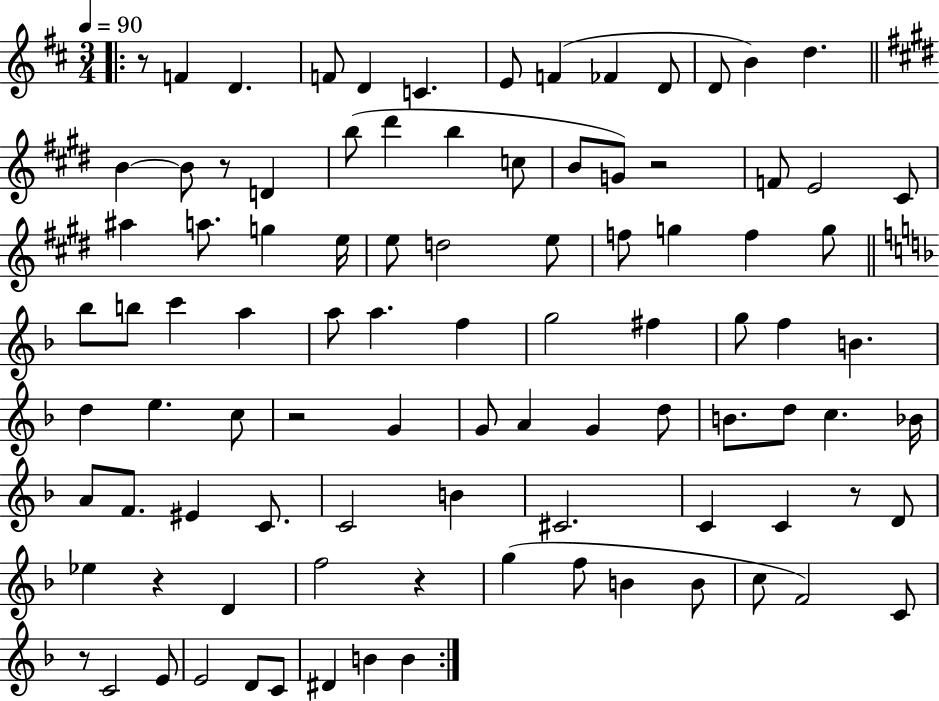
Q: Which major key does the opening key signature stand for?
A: D major